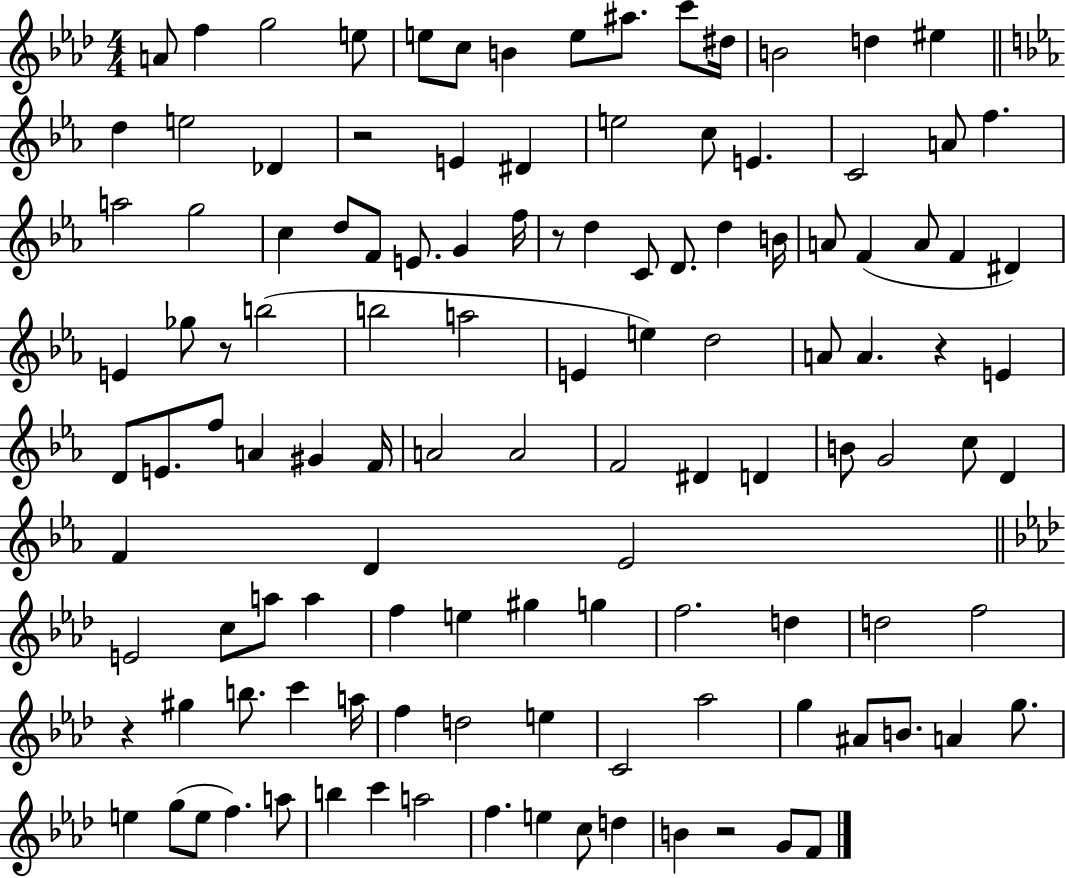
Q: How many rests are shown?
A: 6